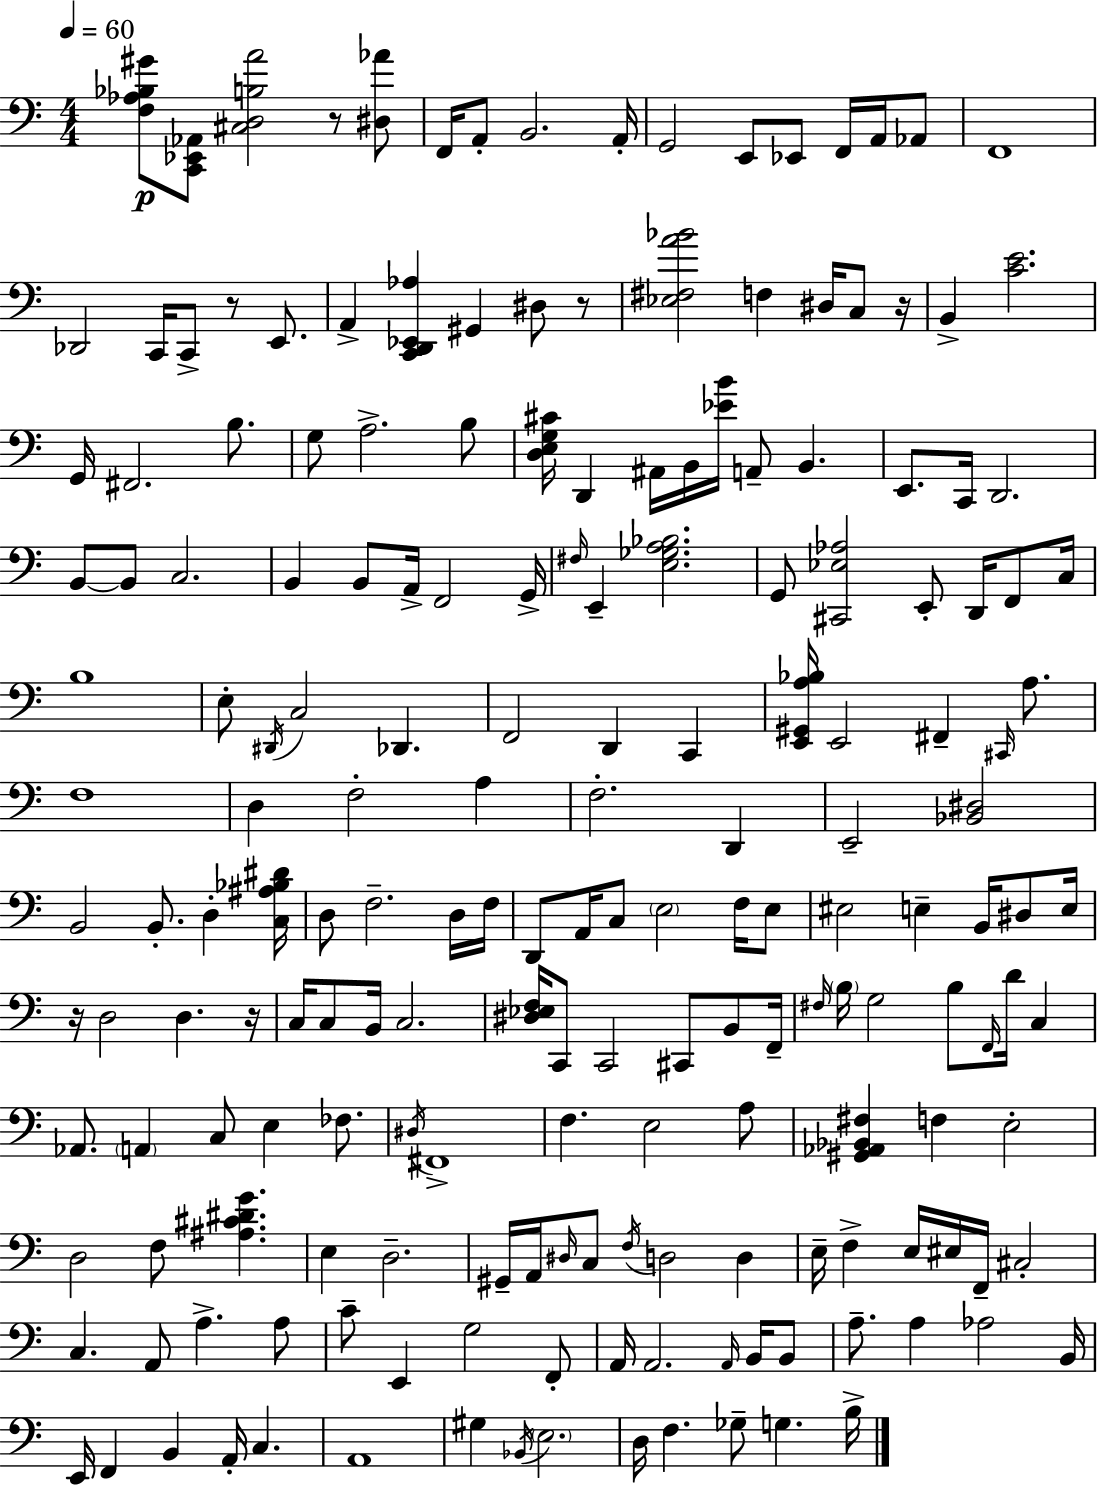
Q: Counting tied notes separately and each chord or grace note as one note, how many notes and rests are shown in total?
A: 189